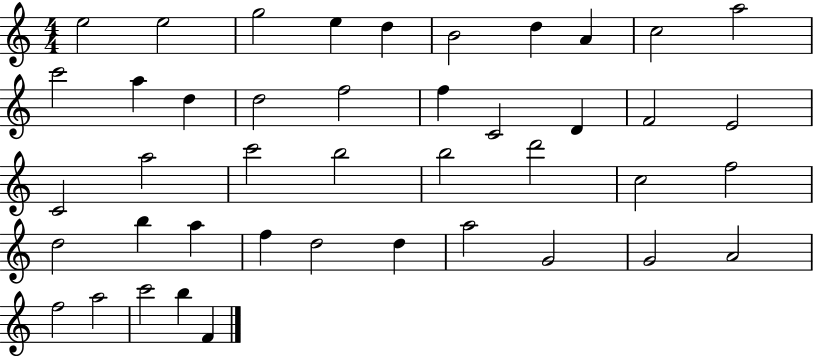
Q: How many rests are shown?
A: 0